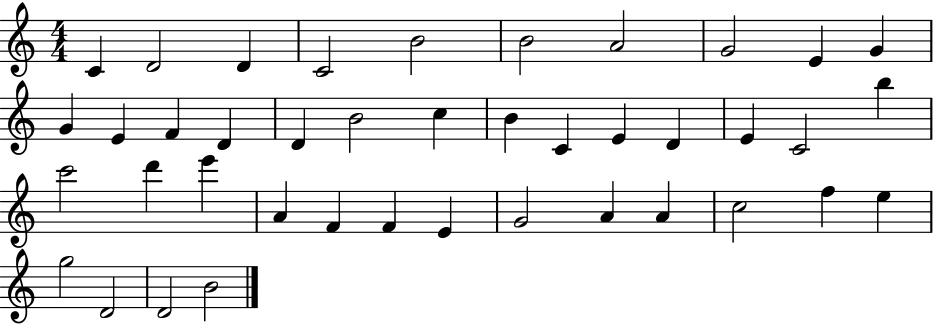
C4/q D4/h D4/q C4/h B4/h B4/h A4/h G4/h E4/q G4/q G4/q E4/q F4/q D4/q D4/q B4/h C5/q B4/q C4/q E4/q D4/q E4/q C4/h B5/q C6/h D6/q E6/q A4/q F4/q F4/q E4/q G4/h A4/q A4/q C5/h F5/q E5/q G5/h D4/h D4/h B4/h